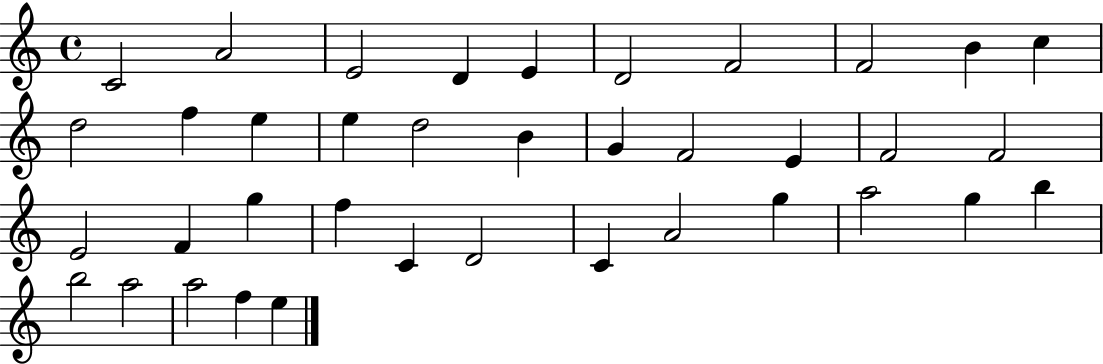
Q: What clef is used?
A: treble